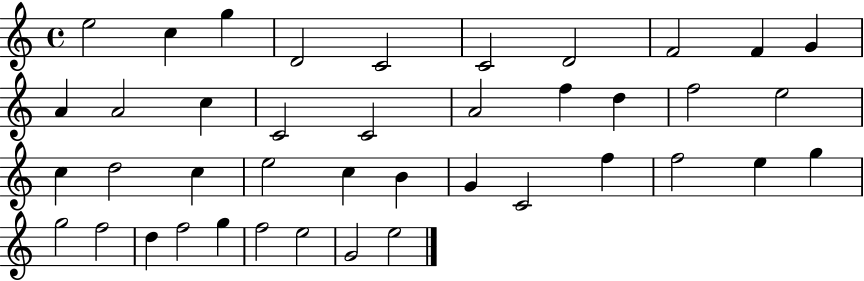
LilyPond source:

{
  \clef treble
  \time 4/4
  \defaultTimeSignature
  \key c \major
  e''2 c''4 g''4 | d'2 c'2 | c'2 d'2 | f'2 f'4 g'4 | \break a'4 a'2 c''4 | c'2 c'2 | a'2 f''4 d''4 | f''2 e''2 | \break c''4 d''2 c''4 | e''2 c''4 b'4 | g'4 c'2 f''4 | f''2 e''4 g''4 | \break g''2 f''2 | d''4 f''2 g''4 | f''2 e''2 | g'2 e''2 | \break \bar "|."
}